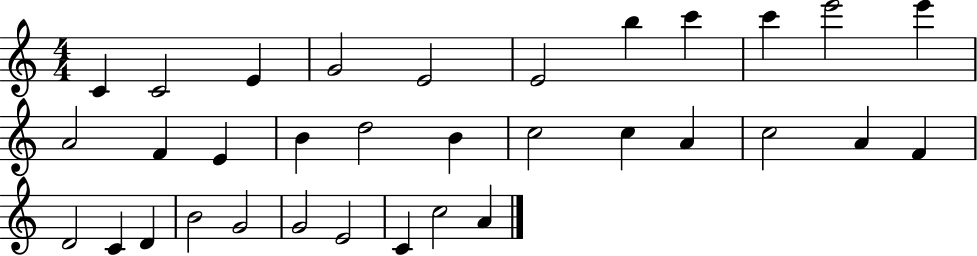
X:1
T:
M:4/4
L:1/8
K:C
C2 C4 E2 | G4 E4 | E4 b2 c'2 | c'2 e'4 e'2 |
A4 F2 E2 | B2 d4 B2 | c4 c2 A2 | c4 A2 F2 |
D4 C2 D2 | B4 G4 | G4 E4 | C2 c4 A2 |]